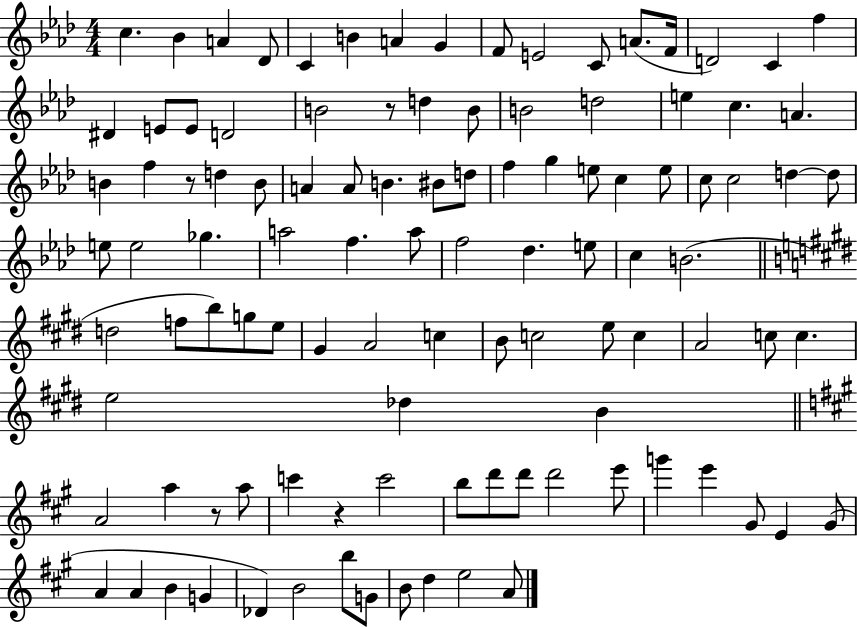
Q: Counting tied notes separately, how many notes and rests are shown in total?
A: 106